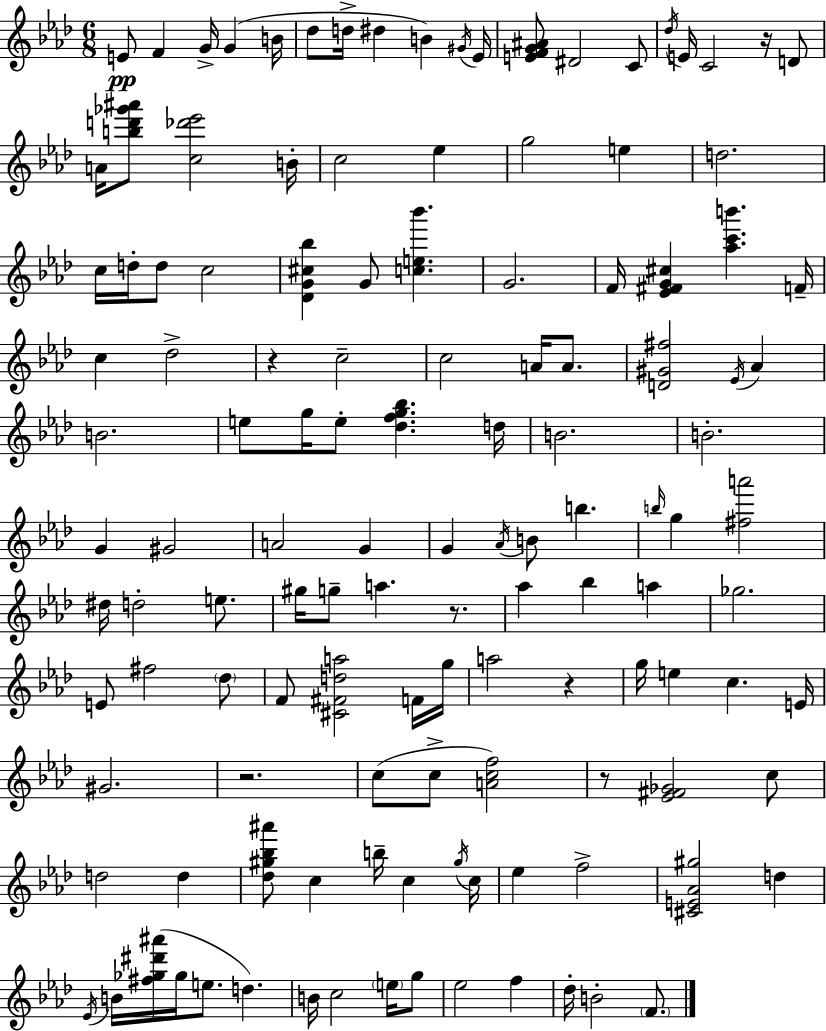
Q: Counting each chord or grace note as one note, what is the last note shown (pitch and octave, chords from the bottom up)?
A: F4